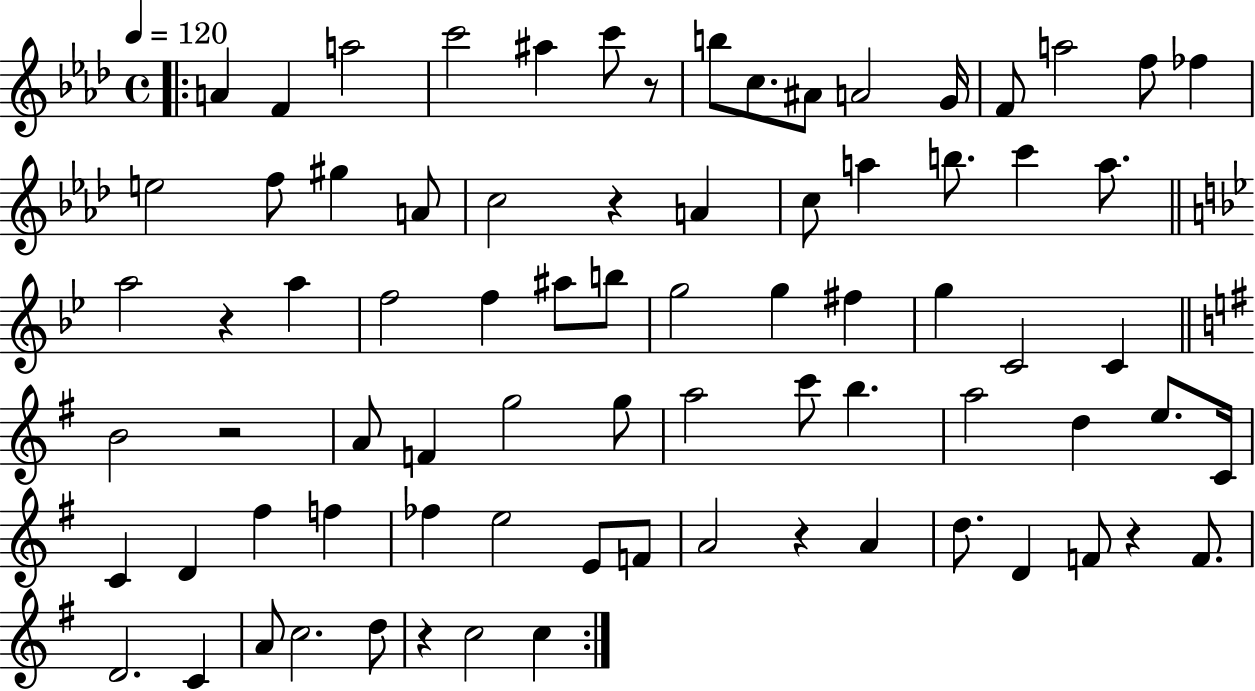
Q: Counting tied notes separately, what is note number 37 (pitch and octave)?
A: C4